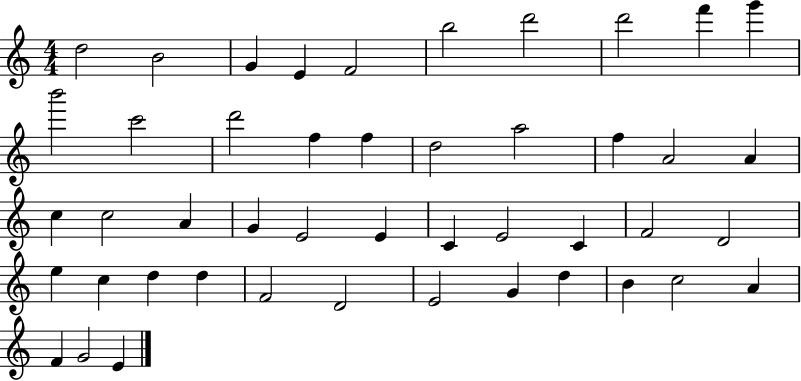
X:1
T:
M:4/4
L:1/8
K:C
d4 B4 | G2 E2 F4 | b4 d'4 | d'4 f'2 g'2 |
b'4 c'4 | d'4 f2 f2 | d4 a4 | f2 A4 A2 |
c2 c4 A2 | G2 E4 E2 | C2 E4 C2 | F4 D4 |
e2 c2 d2 d2 | F4 D4 | E4 G2 d2 | B2 c4 A2 |
F2 G4 E2 |]